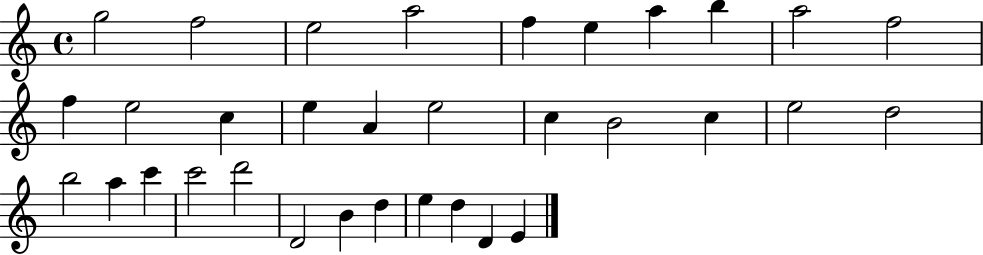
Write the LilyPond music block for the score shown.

{
  \clef treble
  \time 4/4
  \defaultTimeSignature
  \key c \major
  g''2 f''2 | e''2 a''2 | f''4 e''4 a''4 b''4 | a''2 f''2 | \break f''4 e''2 c''4 | e''4 a'4 e''2 | c''4 b'2 c''4 | e''2 d''2 | \break b''2 a''4 c'''4 | c'''2 d'''2 | d'2 b'4 d''4 | e''4 d''4 d'4 e'4 | \break \bar "|."
}